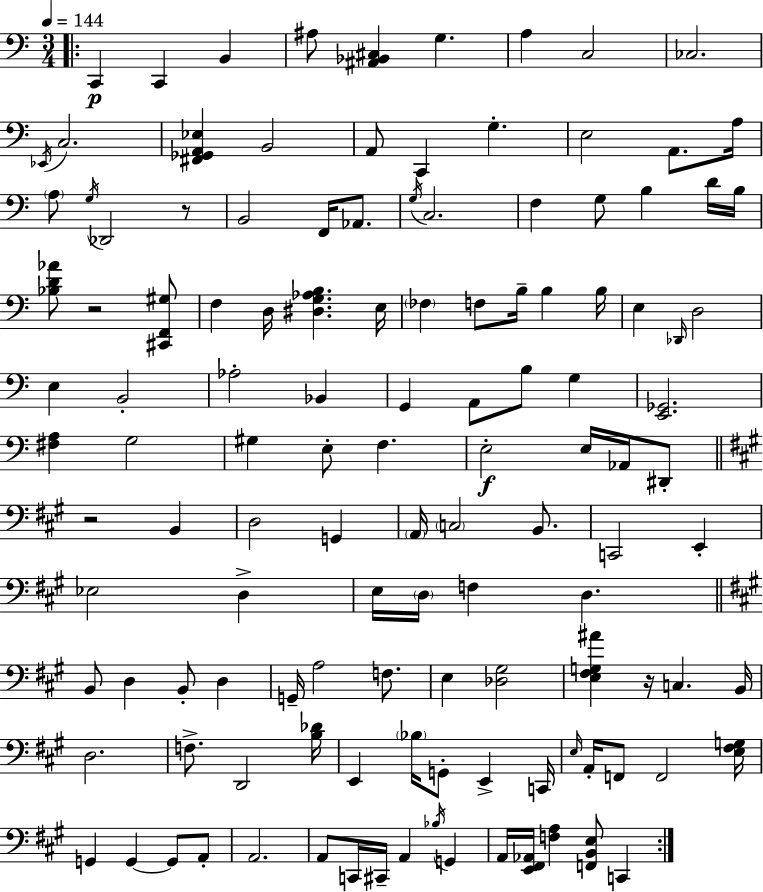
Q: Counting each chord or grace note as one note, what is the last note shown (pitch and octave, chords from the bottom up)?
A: C2